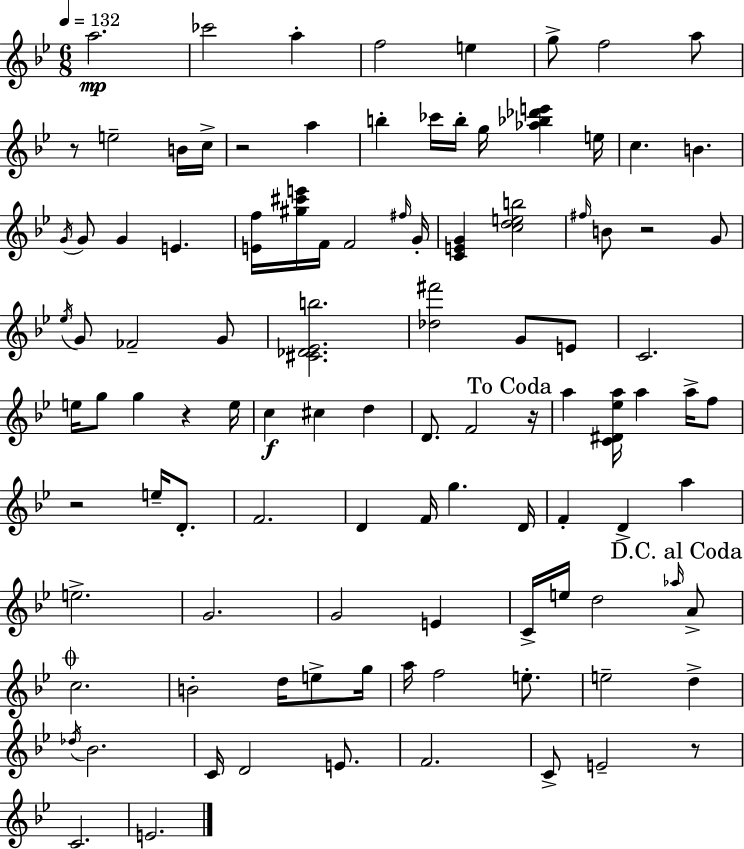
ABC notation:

X:1
T:
M:6/8
L:1/8
Q:1/4=132
K:Bb
!mp!a6 | _c'4 .a2 | f4 =e2 | !accent!g f4 a |
z !tenuto!=e4 =B/2 !accent!c/2 | z4 a2 | .=b2 _c'/2 .=b/2 g/2 [_a_b_d'=e']2 =e/2 | c3 =B3 |
{/G/2} G G2 =E3 | [=Ef]/2 [^g^c'=e']/2 F/2 F4 {^f/2} .=G/2 | [C=EG]2 [cd=e=b]4 | {^f/2} =B z4 G |
{/e/2} G !tenuto!_F4 G | [^C_DE=b]6 | [_d^f']4 G =E | C6 |
=e/2 g g2 z2 =e/2 | !f!c2 ^c2 d2 | D3/2 F4 z/2 "^To Coda"| a2 [C^Dea]/2 a2 !accent!a/2 f |
z4 !tenuto!=e/2 .D3/2 | F6 | D2 F/2 g3 D/2 | .F2 !accent!D2 a2 |
!accent!=e6 | G6 | G4 =E2 | !accent!C/2 =e/2 d4 {_a/2} !accent!=A "^D.C. al Coda"|
!coda!c6 | .=B4 d/2 !accent!=e g/2 | a/2 f4 .=e3/2 | !tenuto!=e4 !accent!d2 |
{/_d/2} B6 | C/2 D4 =E3/2 | F6 | !accent!C !tenuto!=E4 z |
C6 | =E6 |]